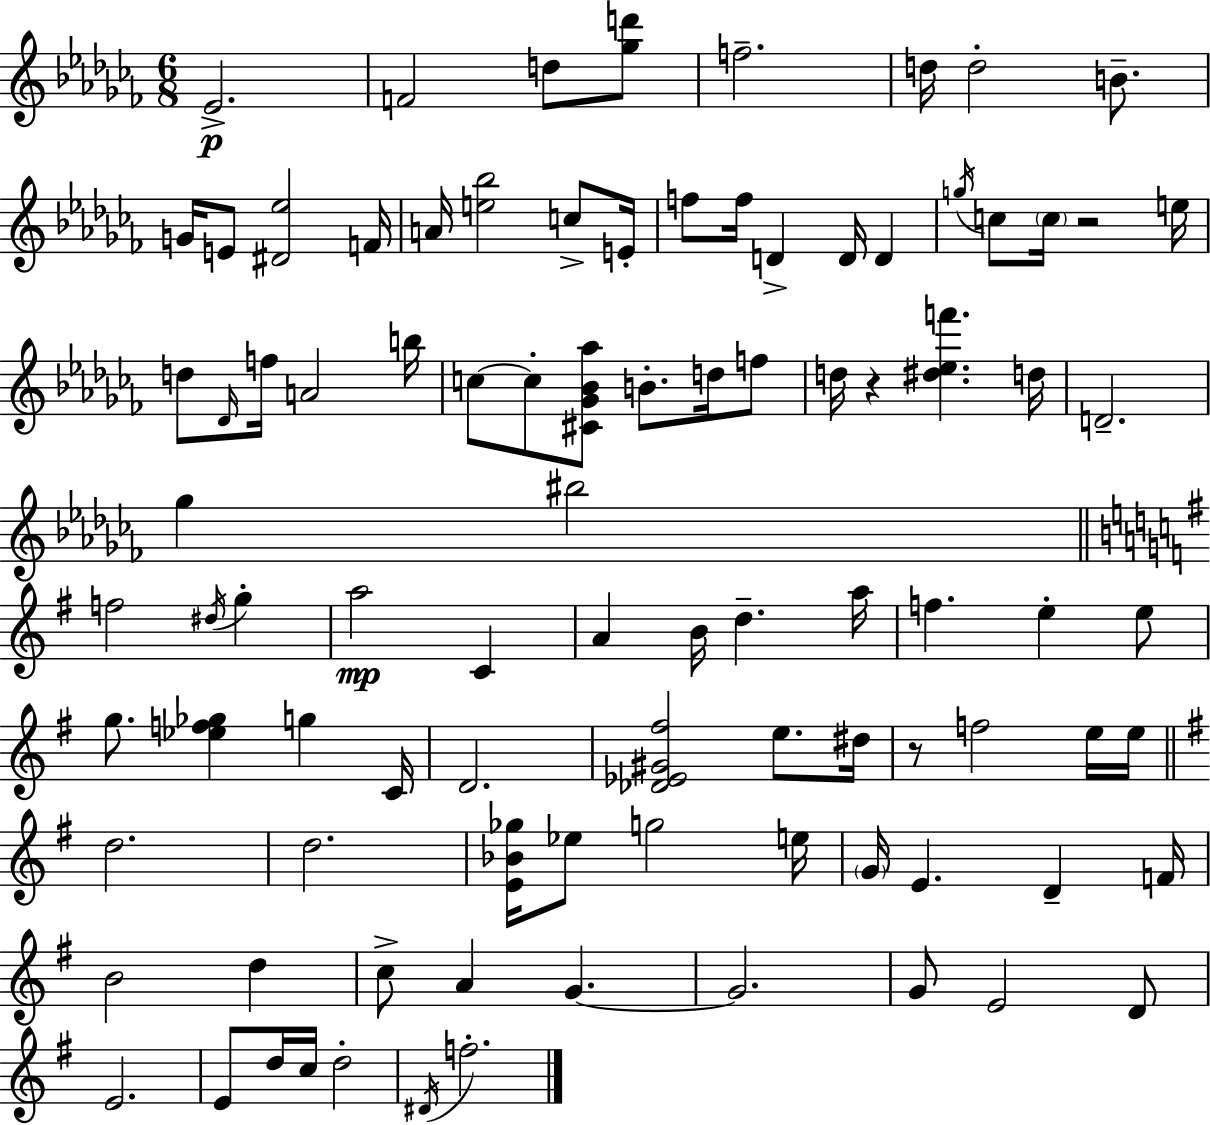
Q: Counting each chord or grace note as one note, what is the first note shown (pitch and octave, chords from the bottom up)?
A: Eb4